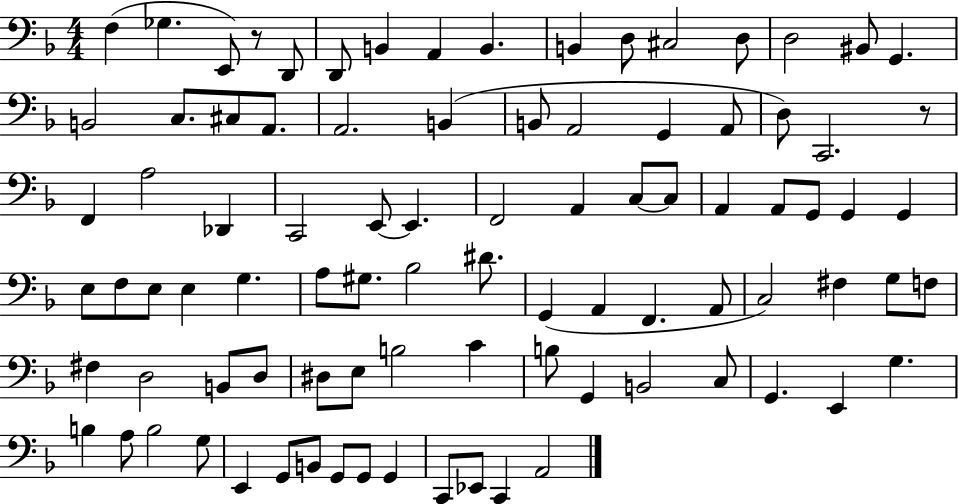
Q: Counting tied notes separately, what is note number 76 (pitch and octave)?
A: A3